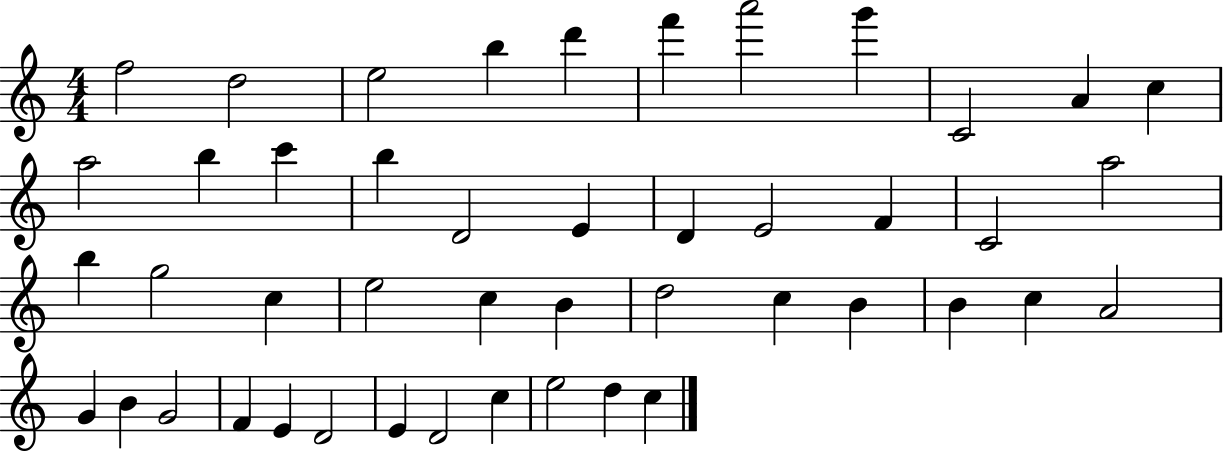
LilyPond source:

{
  \clef treble
  \numericTimeSignature
  \time 4/4
  \key c \major
  f''2 d''2 | e''2 b''4 d'''4 | f'''4 a'''2 g'''4 | c'2 a'4 c''4 | \break a''2 b''4 c'''4 | b''4 d'2 e'4 | d'4 e'2 f'4 | c'2 a''2 | \break b''4 g''2 c''4 | e''2 c''4 b'4 | d''2 c''4 b'4 | b'4 c''4 a'2 | \break g'4 b'4 g'2 | f'4 e'4 d'2 | e'4 d'2 c''4 | e''2 d''4 c''4 | \break \bar "|."
}